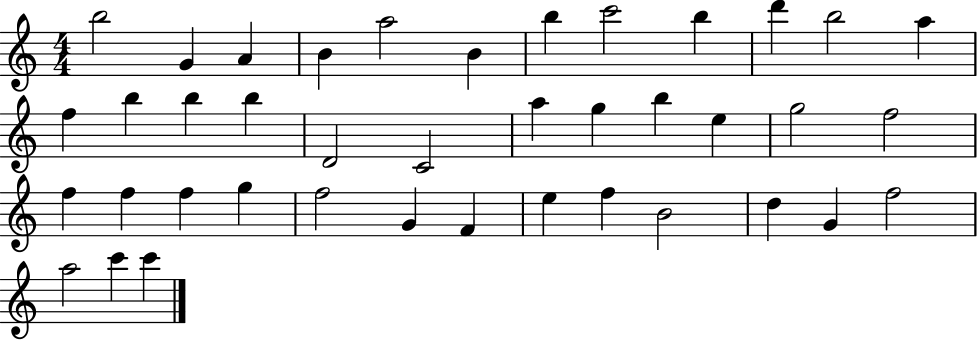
{
  \clef treble
  \numericTimeSignature
  \time 4/4
  \key c \major
  b''2 g'4 a'4 | b'4 a''2 b'4 | b''4 c'''2 b''4 | d'''4 b''2 a''4 | \break f''4 b''4 b''4 b''4 | d'2 c'2 | a''4 g''4 b''4 e''4 | g''2 f''2 | \break f''4 f''4 f''4 g''4 | f''2 g'4 f'4 | e''4 f''4 b'2 | d''4 g'4 f''2 | \break a''2 c'''4 c'''4 | \bar "|."
}